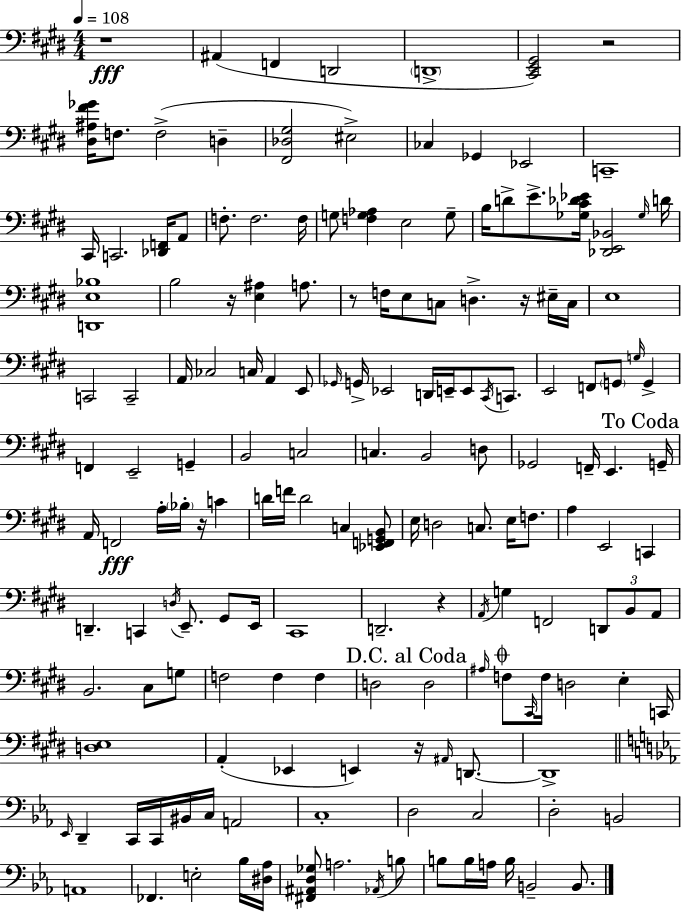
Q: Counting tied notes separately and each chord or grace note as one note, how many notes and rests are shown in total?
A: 165